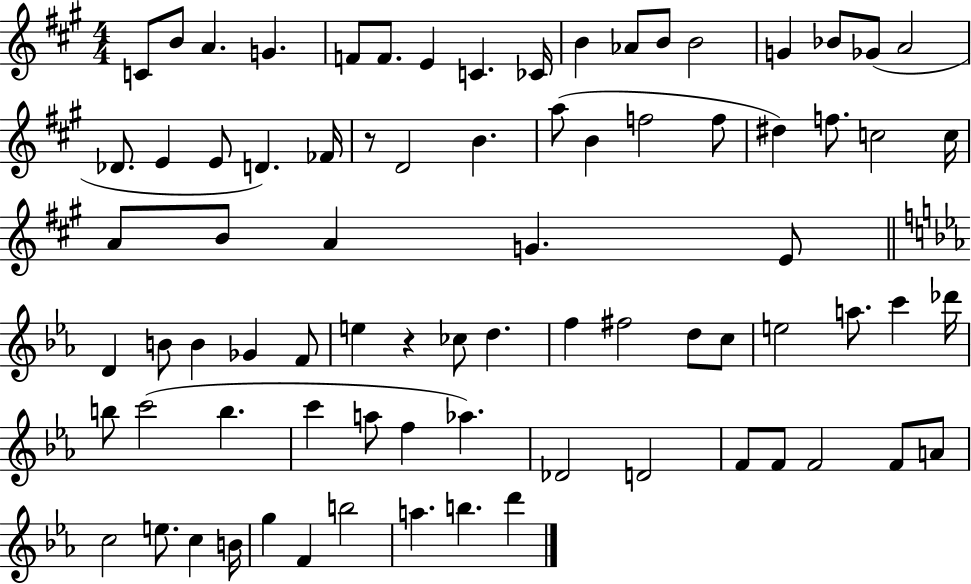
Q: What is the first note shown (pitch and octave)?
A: C4